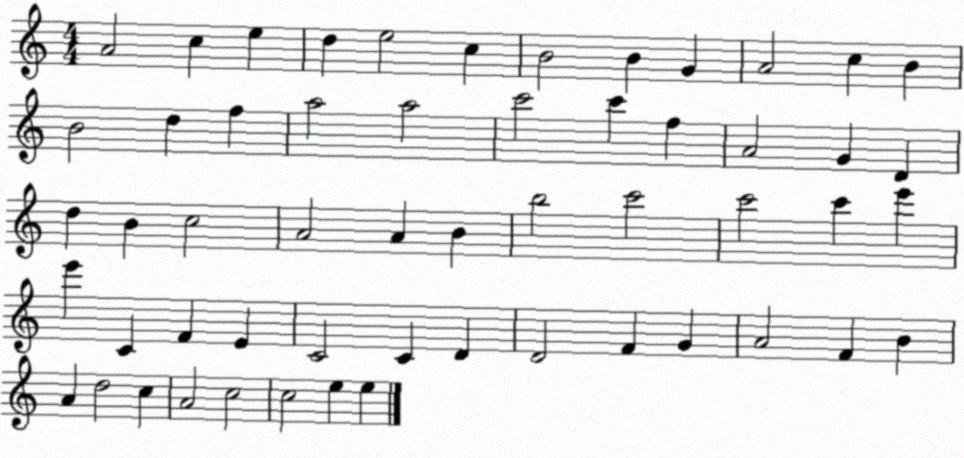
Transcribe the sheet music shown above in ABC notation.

X:1
T:
M:4/4
L:1/8
K:C
A4 c2 e2 | d2 e4 c2 | B4 B2 G2 | A4 c2 B2 |
B4 d2 f2 | a4 a4 | c'4 c'2 f2 | A4 G2 D2 |
d2 B2 c4 | A4 A2 B2 | b4 c'4 | c'4 c'2 e'2 |
e'2 C2 F2 E2 | C4 C2 D2 | D4 F2 G2 | A4 F2 B2 |
A2 d4 c2 | A4 c4 | c4 e2 e2 |]